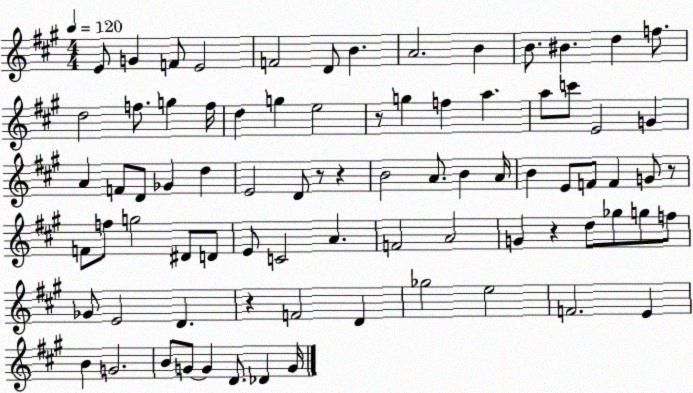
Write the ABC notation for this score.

X:1
T:
M:4/4
L:1/8
Q:1/4=120
K:A
E =G2 =F E4 | =F4 D B3 | A6 B2 | B3/2 ^B3 d2 =f3/2 |
d4 =f3/2 =g2 =f/2 | d2 =g2 e4 | z =g2 =f2 a3 | a =c' E4 =G2 |
A2 =F D _G2 d2 | E4 D z z2 | B4 A3/2 B2 A/2 | B2 E =F =F2 =G z |
=F =f =g4 ^D =D | E =C4 A3 | =F4 A4 | =G2 z2 d _g =g =f |
_G E4 D3 | z2 =F4 D2 | _g4 e4 | =F6 E2 |
B2 =G6 | B =G- =G2 D3/2 _D2 =G/2 |]